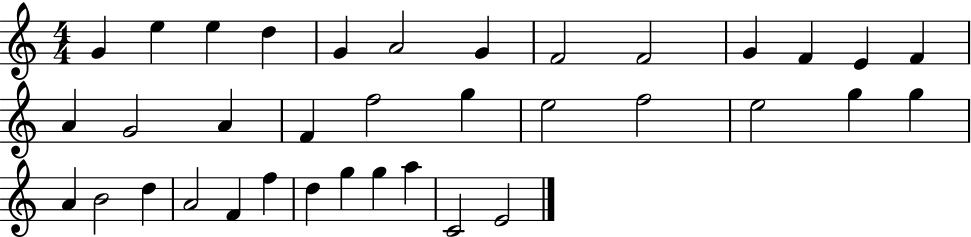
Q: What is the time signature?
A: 4/4